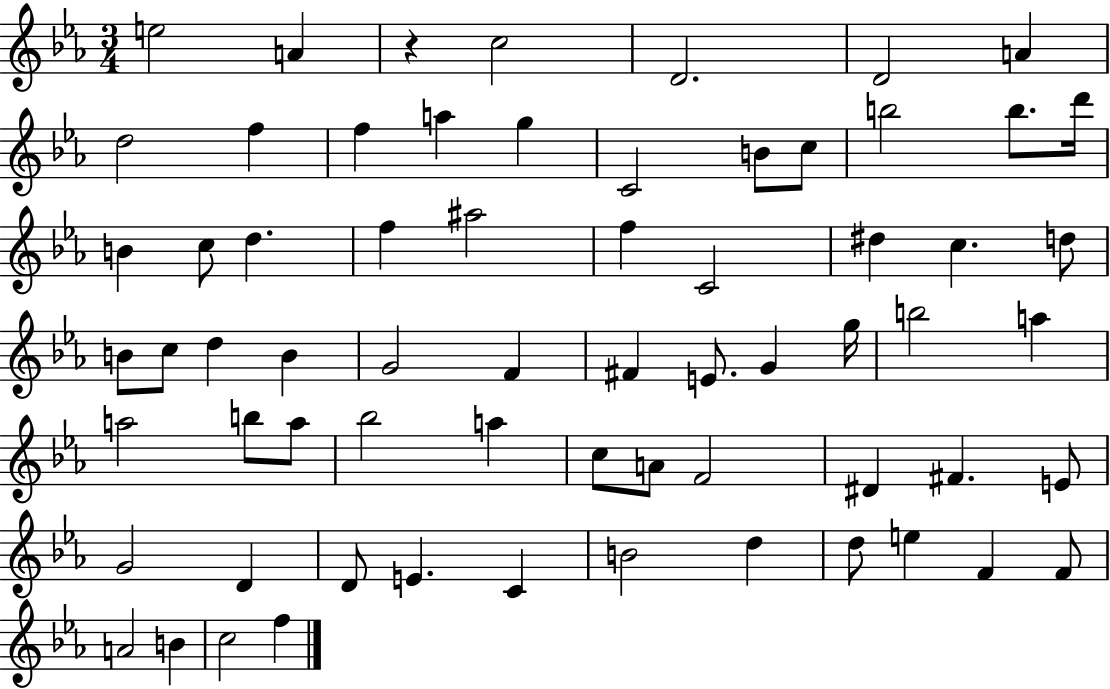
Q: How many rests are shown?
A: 1